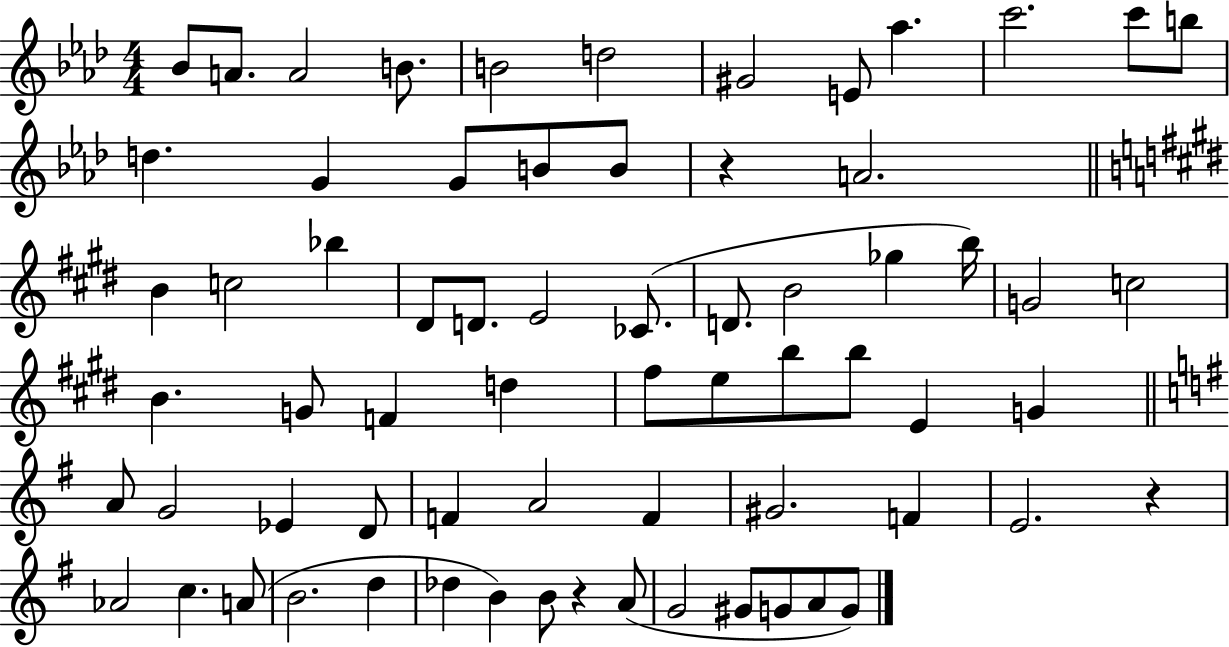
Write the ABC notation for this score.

X:1
T:
M:4/4
L:1/8
K:Ab
B =A3/2 =A4 =B3/2 | =B4 =d4 | ^G4 =E a3 | c'6 c' =b |
=d3 G2 G =B =B | z2 =A6 ||
K:E
B2 =c4 _b2 | D =D3/2 E4 (_C3/2 | =D3/2 B4 _g2 b/2) | =G4 =c4 |
B3 =G =F2 =d2 | f e b b E2 =G2 ||
K:G
A G4 _E2 D | =F2 A4 =F2 | ^G6 =F2 | E6 z2 |
_A4 c3 (=A | B6 d2 | _d2 B2) B z2 (A | G4 ^G =G A =G) |]